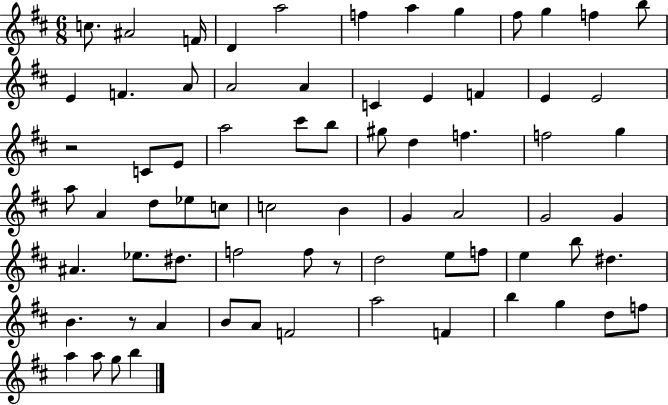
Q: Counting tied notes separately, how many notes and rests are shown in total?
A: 72